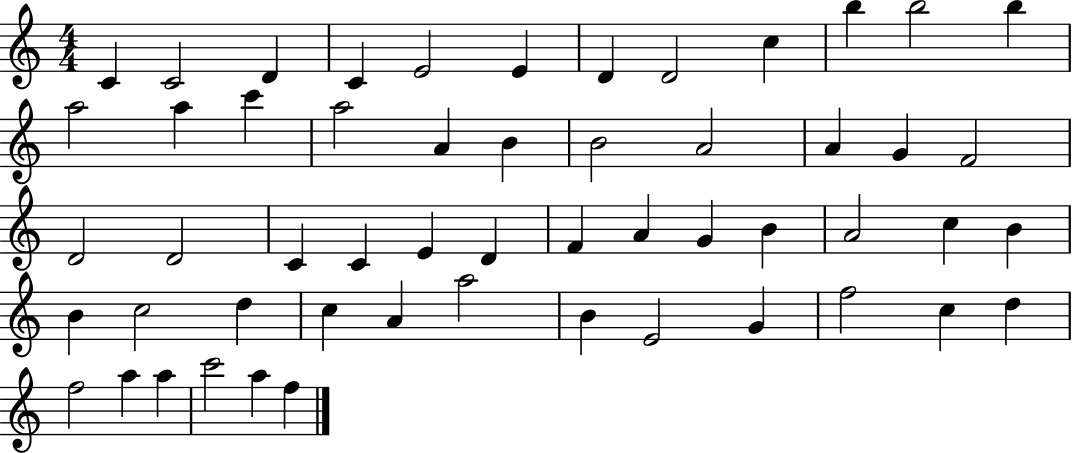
C4/q C4/h D4/q C4/q E4/h E4/q D4/q D4/h C5/q B5/q B5/h B5/q A5/h A5/q C6/q A5/h A4/q B4/q B4/h A4/h A4/q G4/q F4/h D4/h D4/h C4/q C4/q E4/q D4/q F4/q A4/q G4/q B4/q A4/h C5/q B4/q B4/q C5/h D5/q C5/q A4/q A5/h B4/q E4/h G4/q F5/h C5/q D5/q F5/h A5/q A5/q C6/h A5/q F5/q